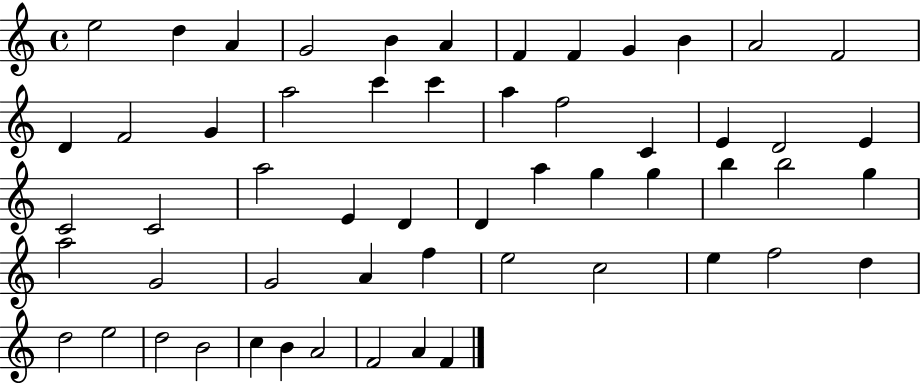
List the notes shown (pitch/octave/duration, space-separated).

E5/h D5/q A4/q G4/h B4/q A4/q F4/q F4/q G4/q B4/q A4/h F4/h D4/q F4/h G4/q A5/h C6/q C6/q A5/q F5/h C4/q E4/q D4/h E4/q C4/h C4/h A5/h E4/q D4/q D4/q A5/q G5/q G5/q B5/q B5/h G5/q A5/h G4/h G4/h A4/q F5/q E5/h C5/h E5/q F5/h D5/q D5/h E5/h D5/h B4/h C5/q B4/q A4/h F4/h A4/q F4/q